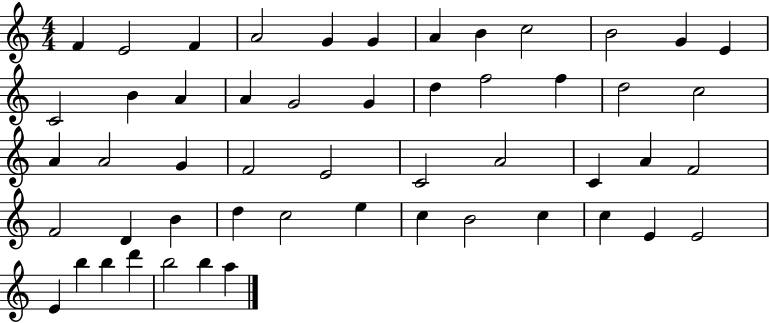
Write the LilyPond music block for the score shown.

{
  \clef treble
  \numericTimeSignature
  \time 4/4
  \key c \major
  f'4 e'2 f'4 | a'2 g'4 g'4 | a'4 b'4 c''2 | b'2 g'4 e'4 | \break c'2 b'4 a'4 | a'4 g'2 g'4 | d''4 f''2 f''4 | d''2 c''2 | \break a'4 a'2 g'4 | f'2 e'2 | c'2 a'2 | c'4 a'4 f'2 | \break f'2 d'4 b'4 | d''4 c''2 e''4 | c''4 b'2 c''4 | c''4 e'4 e'2 | \break e'4 b''4 b''4 d'''4 | b''2 b''4 a''4 | \bar "|."
}